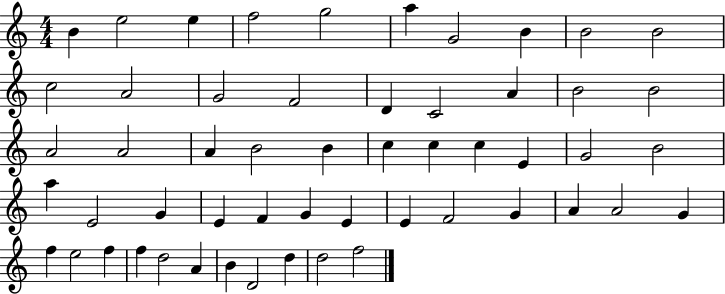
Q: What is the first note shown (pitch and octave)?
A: B4